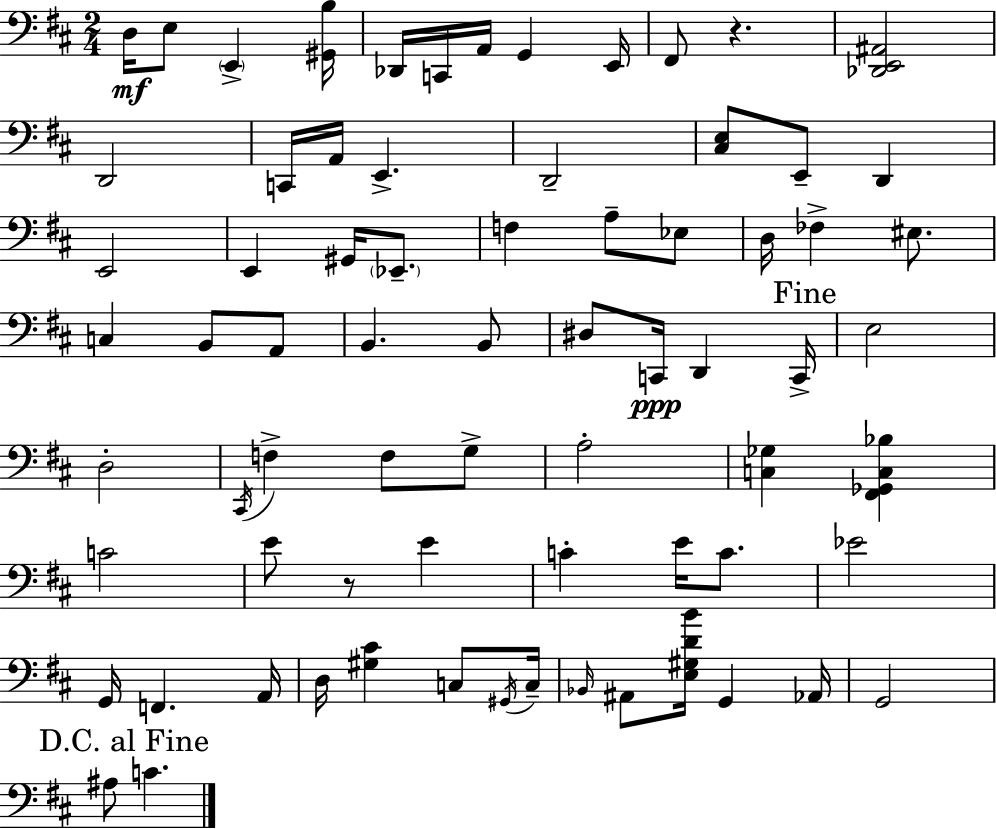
D3/s E3/e E2/q [G#2,B3]/s Db2/s C2/s A2/s G2/q E2/s F#2/e R/q. [Db2,E2,A#2]/h D2/h C2/s A2/s E2/q. D2/h [C#3,E3]/e E2/e D2/q E2/h E2/q G#2/s Eb2/e. F3/q A3/e Eb3/e D3/s Fb3/q E#3/e. C3/q B2/e A2/e B2/q. B2/e D#3/e C2/s D2/q C2/s E3/h D3/h {C#2/s} F3/q F3/e G3/e A3/h [C3,Gb3]/q [F#2,Gb2,C3,Bb3]/q C4/h E4/e R/e E4/q C4/q E4/s C4/e. Eb4/h G2/s F2/q. A2/s D3/s [G#3,C#4]/q C3/e {G#2/s} C3/s {Bb2/s} A#2/e [E3,G#3,D4,B4]/s G2/q Ab2/s G2/h A#3/e C4/q.